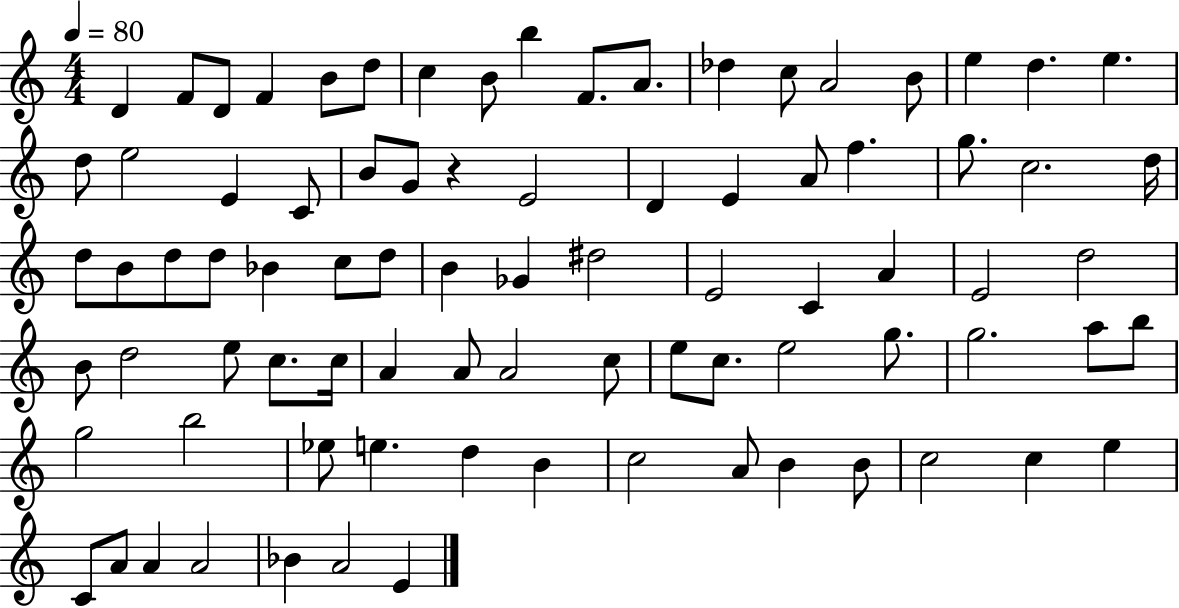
X:1
T:
M:4/4
L:1/8
Q:1/4=80
K:C
D2 F D F2 B d | c2 B b2 F3/2 A3/2 | _d2 c A4 B | e2 d3 e3 |
d e4 E2 C | B G z2 E4 | D2 E2 A f3 | g3/2 c6 d/2 |
d B d d _B2 c d | B2 _G2 ^d4 | E4 C2 A2 | E4 d4 |
B d4 e c3/2 c/2 | A2 A A4 c | e c3/2 e4 g3/2 | g6 a b |
g4 b4 | _e =e3 d2 B2 | c4 A B2 B | c4 c2 e2 |
C A A2 A4 | _B2 A4 E2 |]